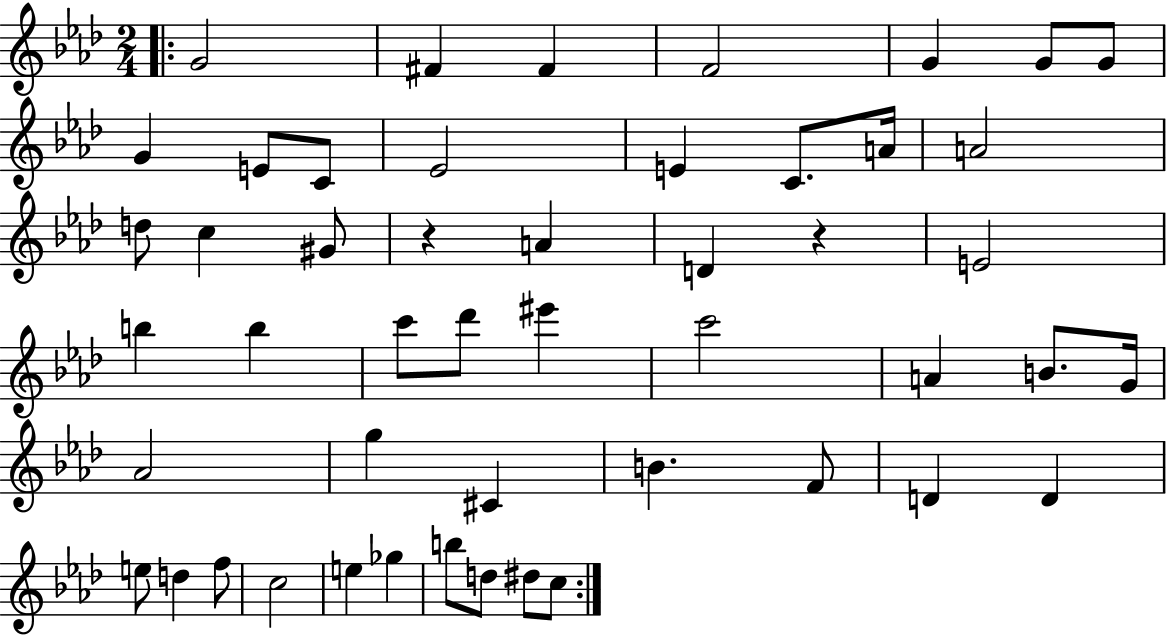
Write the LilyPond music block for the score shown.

{
  \clef treble
  \numericTimeSignature
  \time 2/4
  \key aes \major
  \repeat volta 2 { \bar ".|:" g'2 | fis'4 fis'4 | f'2 | g'4 g'8 g'8 | \break g'4 e'8 c'8 | ees'2 | e'4 c'8. a'16 | a'2 | \break d''8 c''4 gis'8 | r4 a'4 | d'4 r4 | e'2 | \break b''4 b''4 | c'''8 des'''8 eis'''4 | c'''2 | a'4 b'8. g'16 | \break aes'2 | g''4 cis'4 | b'4. f'8 | d'4 d'4 | \break e''8 d''4 f''8 | c''2 | e''4 ges''4 | b''8 d''8 dis''8 c''8 | \break }
}